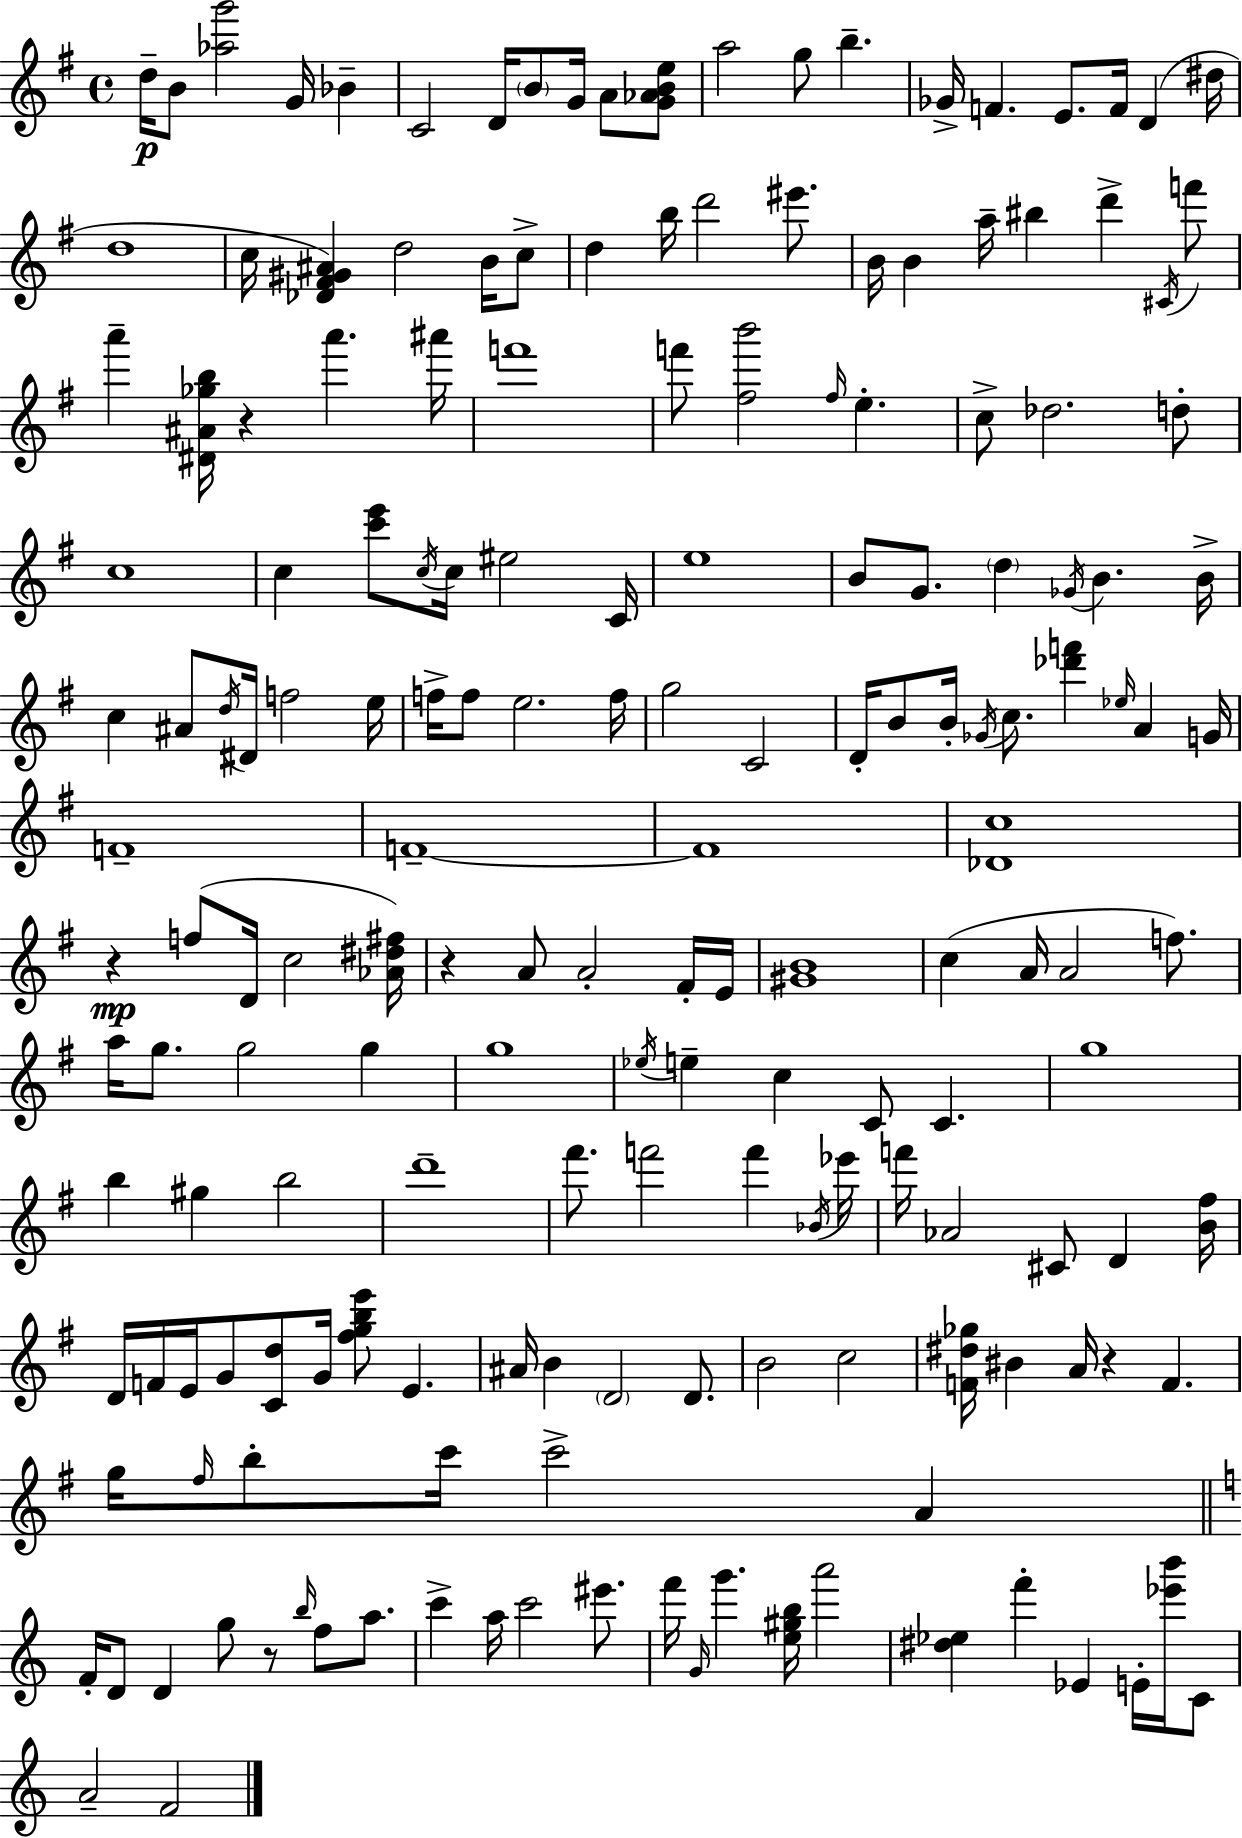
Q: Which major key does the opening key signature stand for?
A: G major